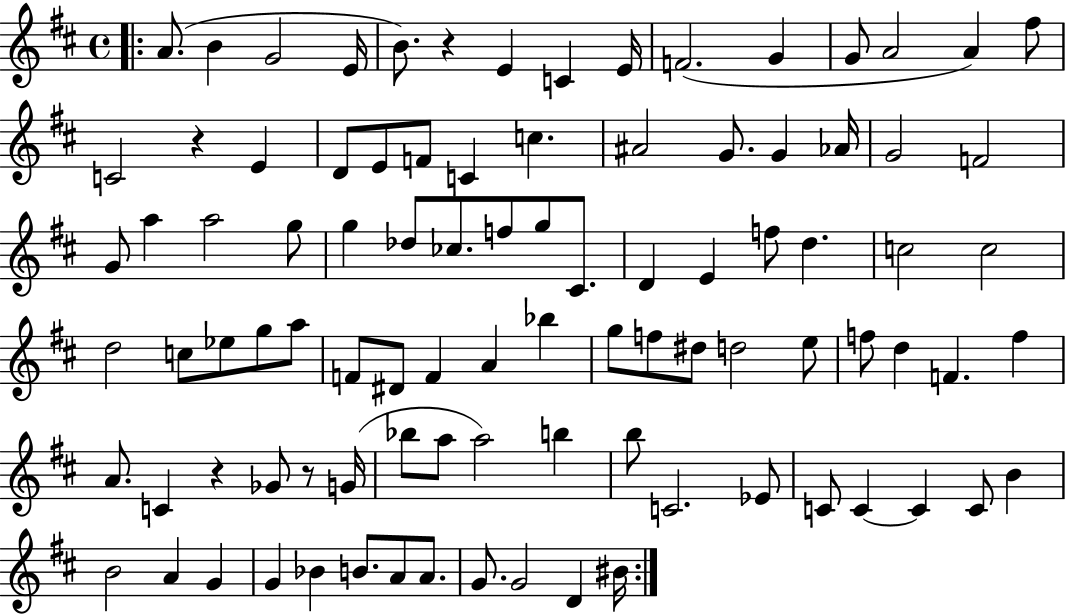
X:1
T:
M:C
L:1/8
K:D
|: (A3/2 B2 G4 E/2 | B3/2) z2 E2 =C2 E/2 | (=F6 G2 | G A4 A2) f |
=C4 z2 E2 | D E =F =C2 =c3 | ^A4 G3/2 G2 _A/2 | G4 =F4 |
G a2 a4 g | g2 _d _c3/2 =f g ^C3/2 | D2 E2 =f d3 | =c4 =c4 |
d4 =c _e g a | =F ^D =F2 A2 _b2 | g =f ^d =d4 e | =f d2 =F3 =f2 |
A3/2 =C2 z2 _G z (=G/2 | _b a a4) =b2 | b =C6 _E | =C =C2- =C2 =C B2 |
B4 A2 G2 | G2 _B2 =B3/2 A A3/2 | G3/2 G4 D2 ^B/2 :|